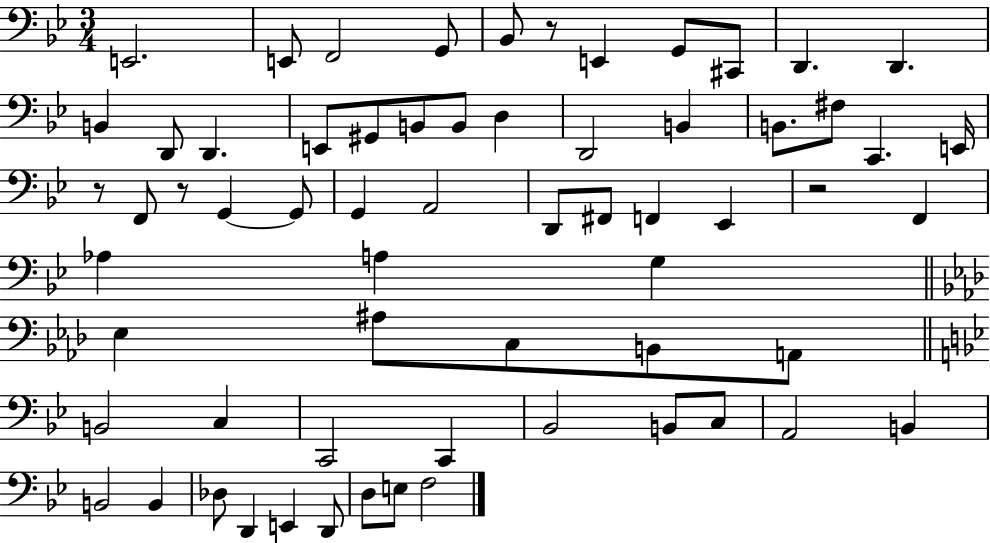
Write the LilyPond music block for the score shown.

{
  \clef bass
  \numericTimeSignature
  \time 3/4
  \key bes \major
  e,2. | e,8 f,2 g,8 | bes,8 r8 e,4 g,8 cis,8 | d,4. d,4. | \break b,4 d,8 d,4. | e,8 gis,8 b,8 b,8 d4 | d,2 b,4 | b,8. fis8 c,4. e,16 | \break r8 f,8 r8 g,4~ g,8 | g,4 a,2 | d,8 fis,8 f,4 ees,4 | r2 f,4 | \break aes4 a4 g4 | \bar "||" \break \key aes \major ees4 ais8 c8 b,8 a,8 | \bar "||" \break \key g \minor b,2 c4 | c,2 c,4 | bes,2 b,8 c8 | a,2 b,4 | \break b,2 b,4 | des8 d,4 e,4 d,8 | d8 e8 f2 | \bar "|."
}